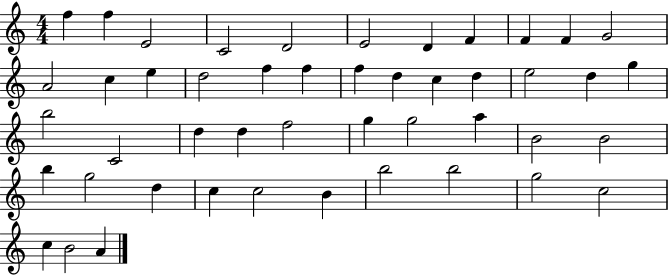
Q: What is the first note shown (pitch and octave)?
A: F5